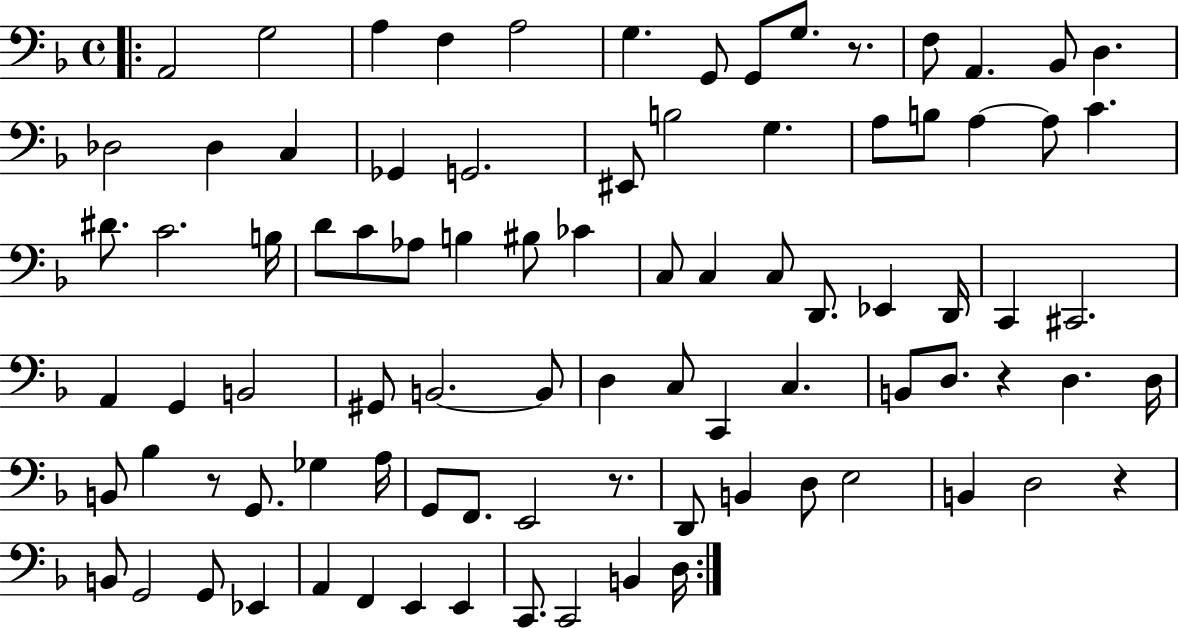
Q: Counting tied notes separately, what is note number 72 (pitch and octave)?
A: B2